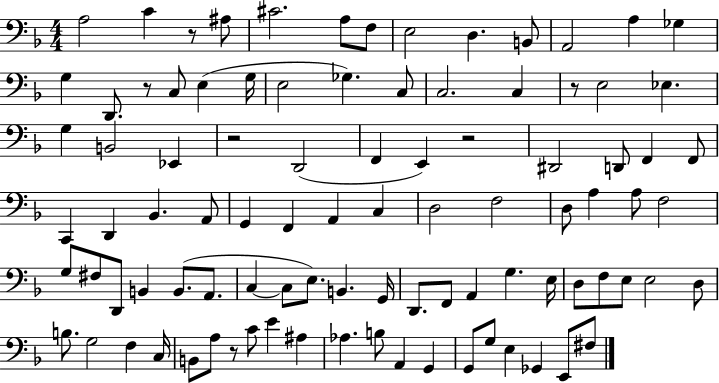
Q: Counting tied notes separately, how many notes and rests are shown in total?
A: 94